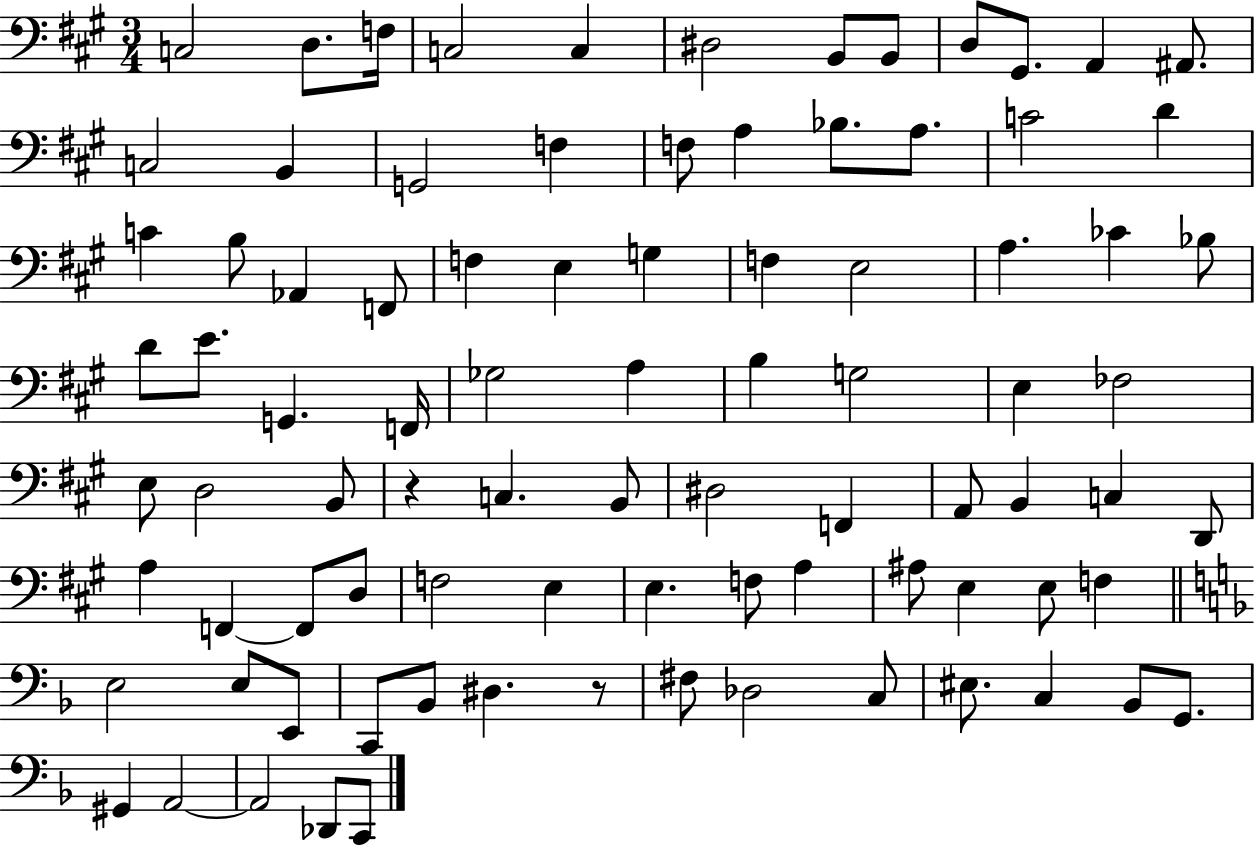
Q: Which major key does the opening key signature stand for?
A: A major